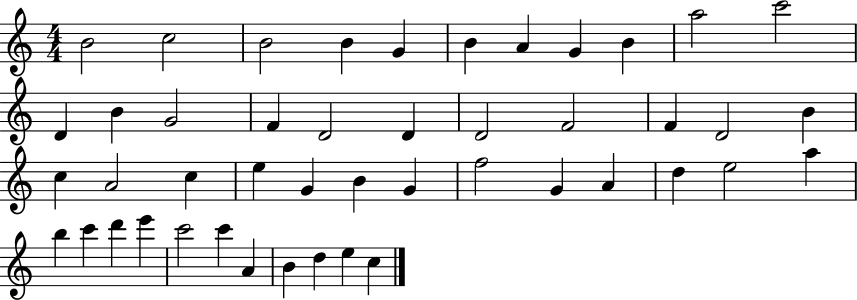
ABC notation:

X:1
T:
M:4/4
L:1/8
K:C
B4 c4 | B4 B2 G2 | B2 A2 G2 B2 | a4 c'4 |
D2 B2 G4 | F2 D4 D2 | D4 F4 | F2 D4 B2 |
c2 A4 c2 | e2 G2 B2 G2 | f4 G2 A2 | d2 e4 a2 |
b2 c'2 d'2 e'2 | c'4 c'2 A2 | B2 d2 e2 c2 |]